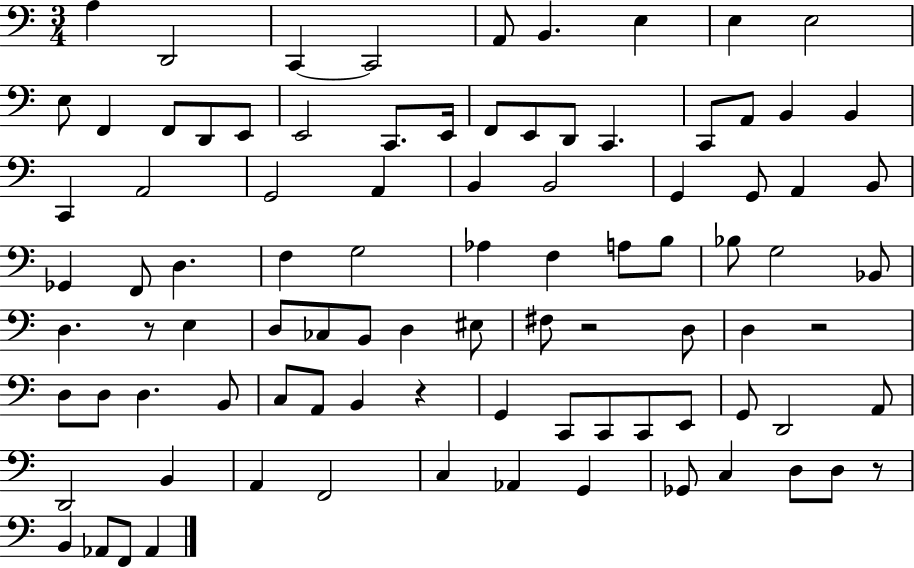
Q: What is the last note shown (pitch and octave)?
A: Ab2